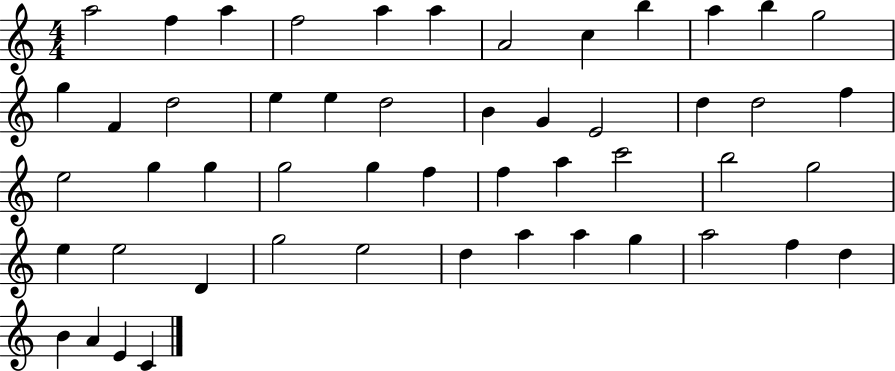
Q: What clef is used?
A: treble